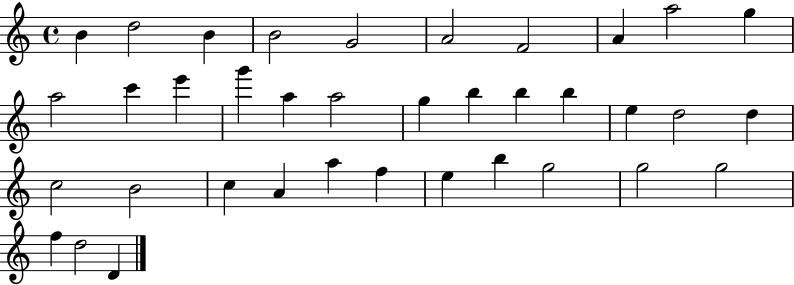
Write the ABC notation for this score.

X:1
T:
M:C
L:1/8
K:C
B2 d4 B2 | B4 G4 | A4 F4 | A2 a4 g2 |
a4 c'2 e'2 | g'2 a2 a4 | g2 b2 b2 b2 | e2 d4 d2 |
c4 B4 | c2 A2 a2 f2 | e2 b2 g4 | g4 g4 |
f2 d4 D2 |]